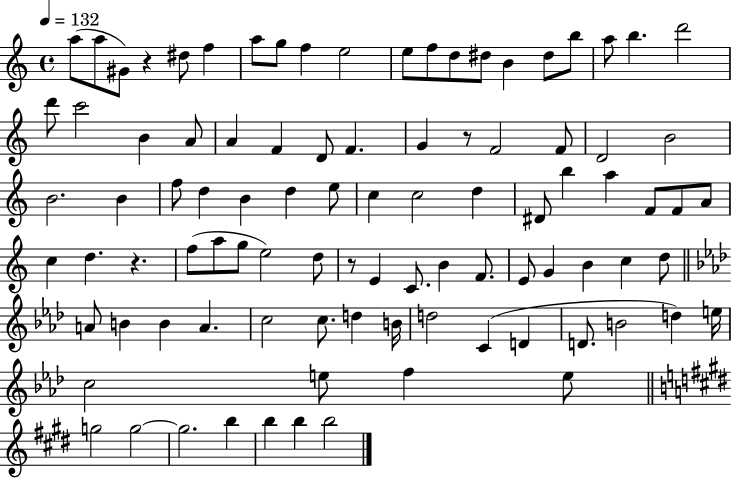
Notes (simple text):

A5/e A5/e G#4/e R/q D#5/e F5/q A5/e G5/e F5/q E5/h E5/e F5/e D5/e D#5/e B4/q D#5/e B5/e A5/e B5/q. D6/h D6/e C6/h B4/q A4/e A4/q F4/q D4/e F4/q. G4/q R/e F4/h F4/e D4/h B4/h B4/h. B4/q F5/e D5/q B4/q D5/q E5/e C5/q C5/h D5/q D#4/e B5/q A5/q F4/e F4/e A4/e C5/q D5/q. R/q. F5/e A5/e G5/e E5/h D5/e R/e E4/q C4/e. B4/q F4/e. E4/e G4/q B4/q C5/q D5/e A4/e B4/q B4/q A4/q. C5/h C5/e. D5/q B4/s D5/h C4/q D4/q D4/e. B4/h D5/q E5/s C5/h E5/e F5/q E5/e G5/h G5/h G5/h. B5/q B5/q B5/q B5/h